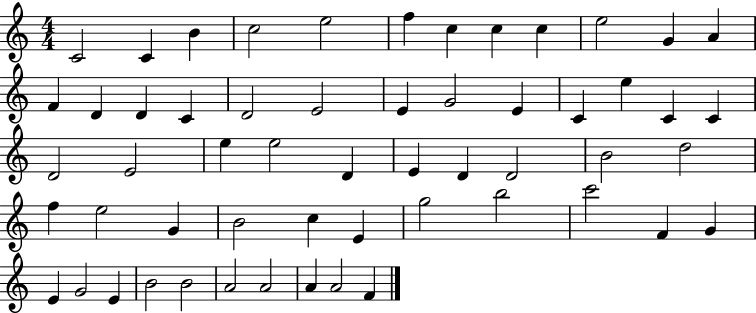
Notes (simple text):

C4/h C4/q B4/q C5/h E5/h F5/q C5/q C5/q C5/q E5/h G4/q A4/q F4/q D4/q D4/q C4/q D4/h E4/h E4/q G4/h E4/q C4/q E5/q C4/q C4/q D4/h E4/h E5/q E5/h D4/q E4/q D4/q D4/h B4/h D5/h F5/q E5/h G4/q B4/h C5/q E4/q G5/h B5/h C6/h F4/q G4/q E4/q G4/h E4/q B4/h B4/h A4/h A4/h A4/q A4/h F4/q